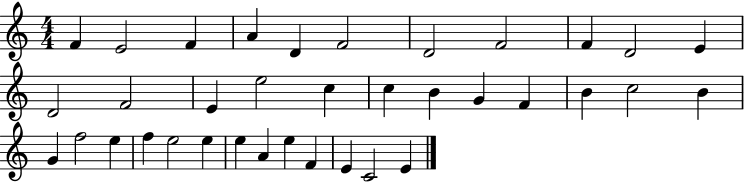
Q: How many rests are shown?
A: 0